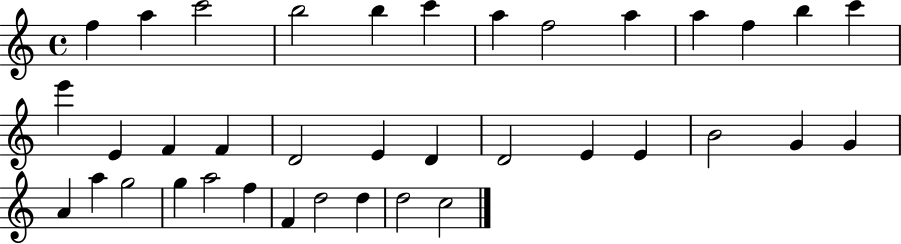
{
  \clef treble
  \time 4/4
  \defaultTimeSignature
  \key c \major
  f''4 a''4 c'''2 | b''2 b''4 c'''4 | a''4 f''2 a''4 | a''4 f''4 b''4 c'''4 | \break e'''4 e'4 f'4 f'4 | d'2 e'4 d'4 | d'2 e'4 e'4 | b'2 g'4 g'4 | \break a'4 a''4 g''2 | g''4 a''2 f''4 | f'4 d''2 d''4 | d''2 c''2 | \break \bar "|."
}